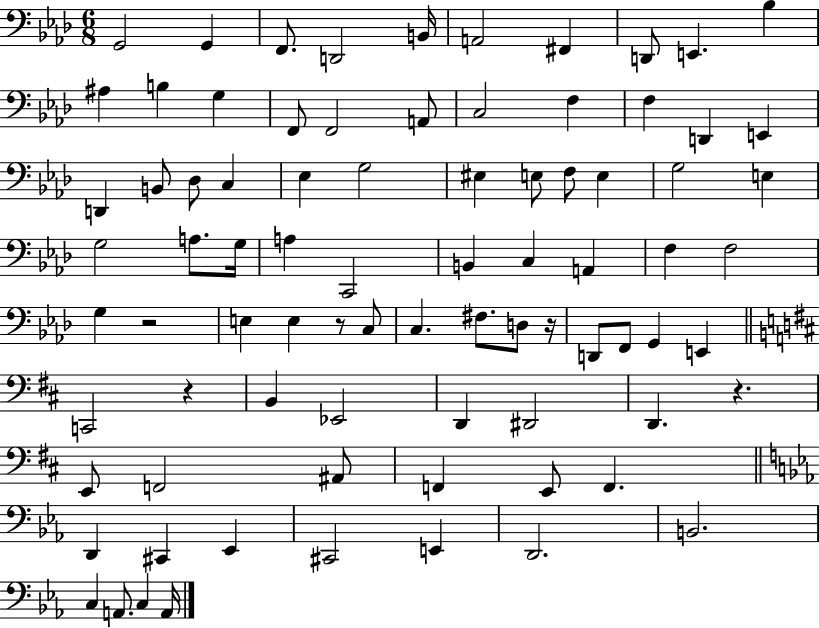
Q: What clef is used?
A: bass